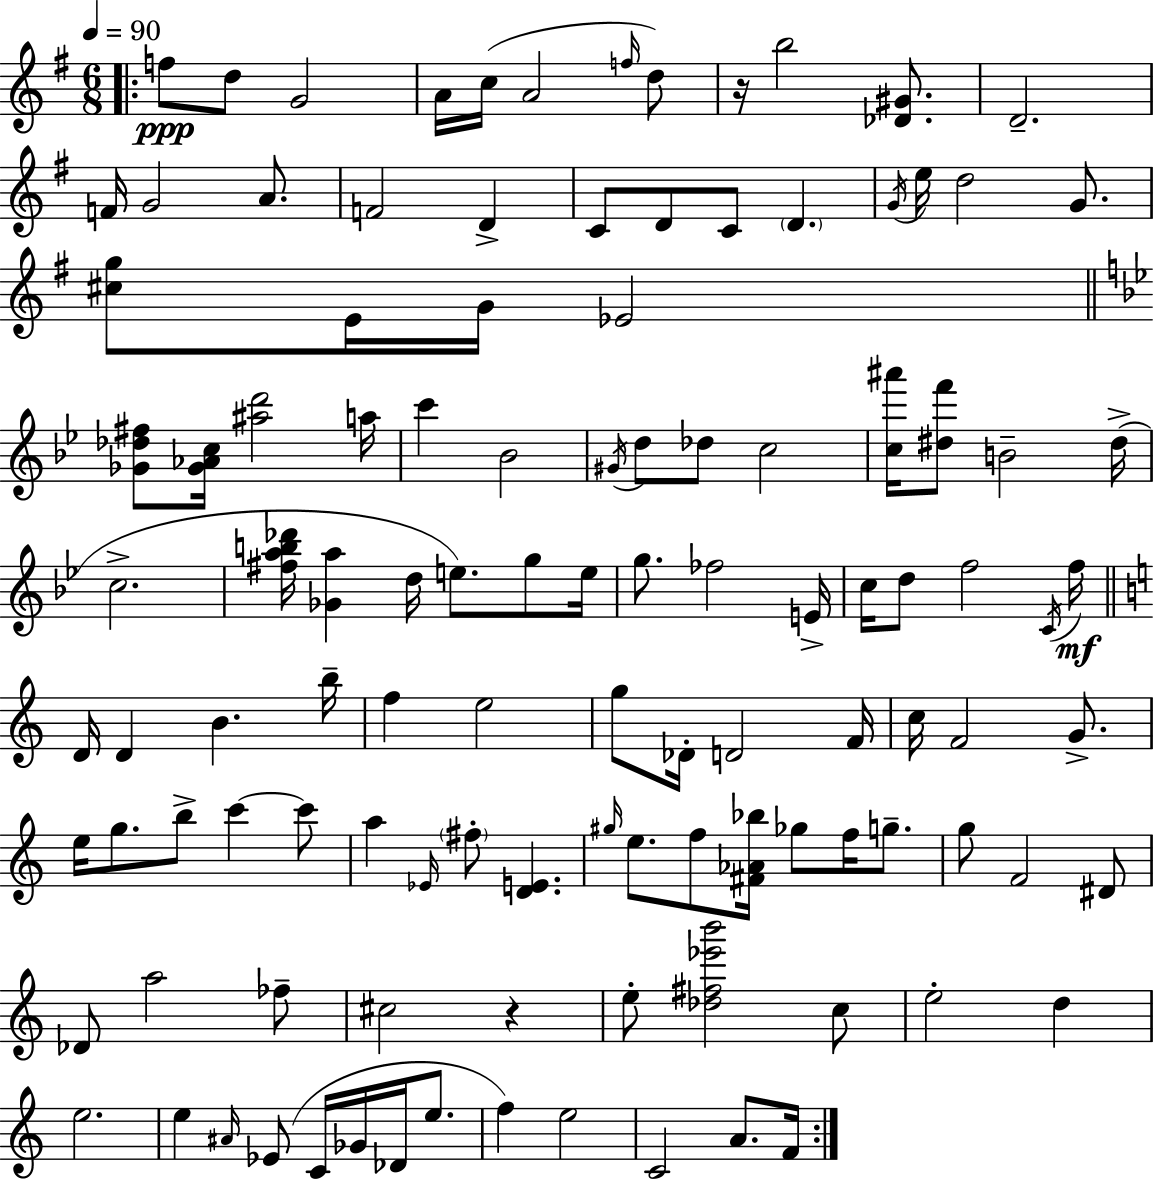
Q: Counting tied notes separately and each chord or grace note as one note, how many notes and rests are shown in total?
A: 113